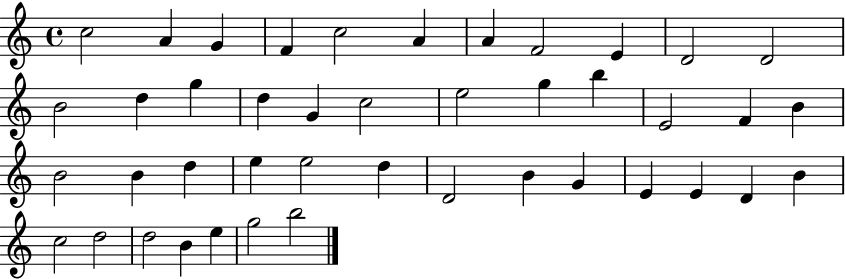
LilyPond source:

{
  \clef treble
  \time 4/4
  \defaultTimeSignature
  \key c \major
  c''2 a'4 g'4 | f'4 c''2 a'4 | a'4 f'2 e'4 | d'2 d'2 | \break b'2 d''4 g''4 | d''4 g'4 c''2 | e''2 g''4 b''4 | e'2 f'4 b'4 | \break b'2 b'4 d''4 | e''4 e''2 d''4 | d'2 b'4 g'4 | e'4 e'4 d'4 b'4 | \break c''2 d''2 | d''2 b'4 e''4 | g''2 b''2 | \bar "|."
}